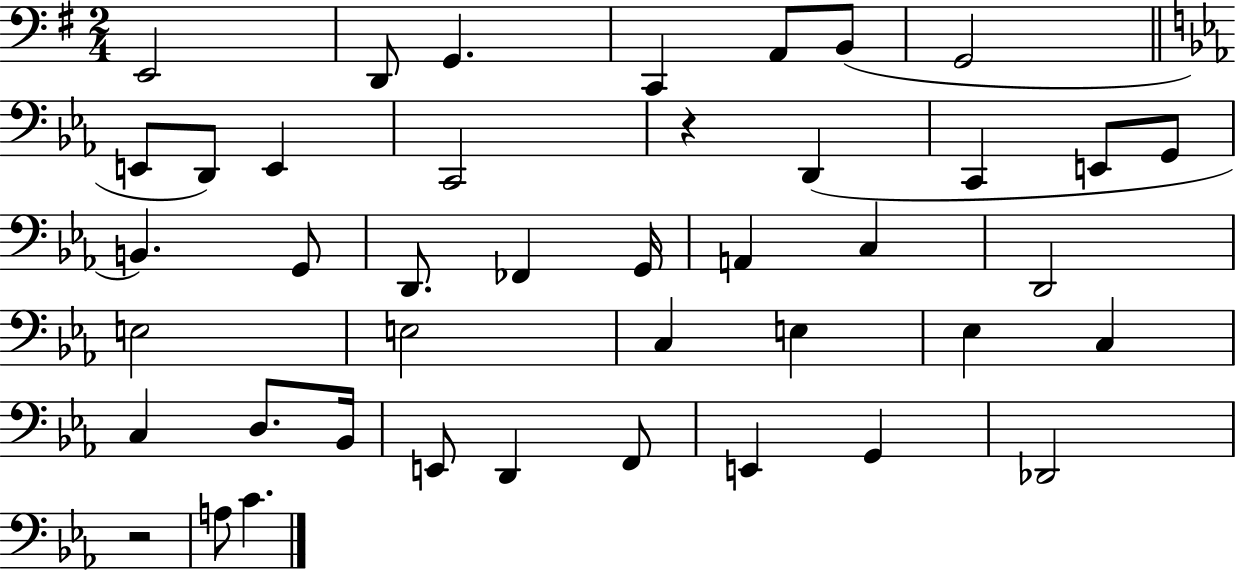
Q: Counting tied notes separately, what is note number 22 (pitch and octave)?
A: C3